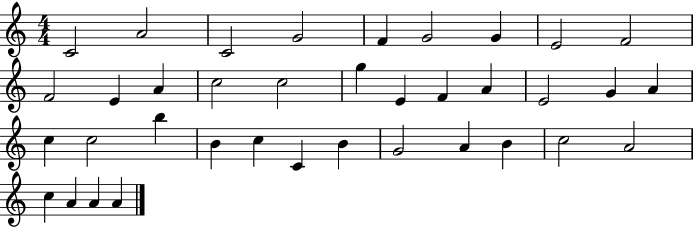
C4/h A4/h C4/h G4/h F4/q G4/h G4/q E4/h F4/h F4/h E4/q A4/q C5/h C5/h G5/q E4/q F4/q A4/q E4/h G4/q A4/q C5/q C5/h B5/q B4/q C5/q C4/q B4/q G4/h A4/q B4/q C5/h A4/h C5/q A4/q A4/q A4/q